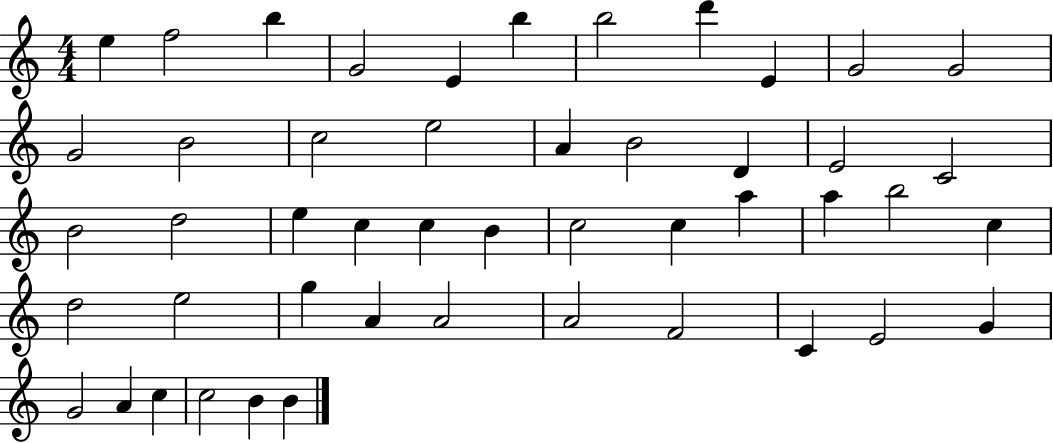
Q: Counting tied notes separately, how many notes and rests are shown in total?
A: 48